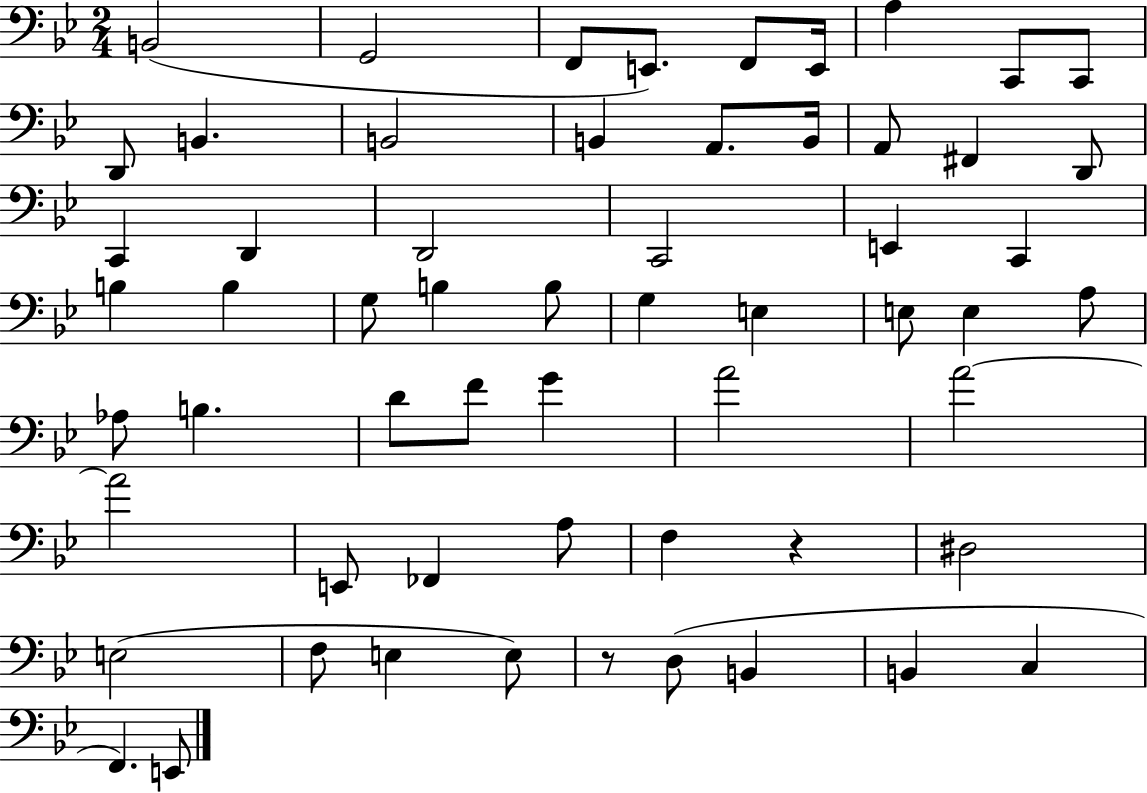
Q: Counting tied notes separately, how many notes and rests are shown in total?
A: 59